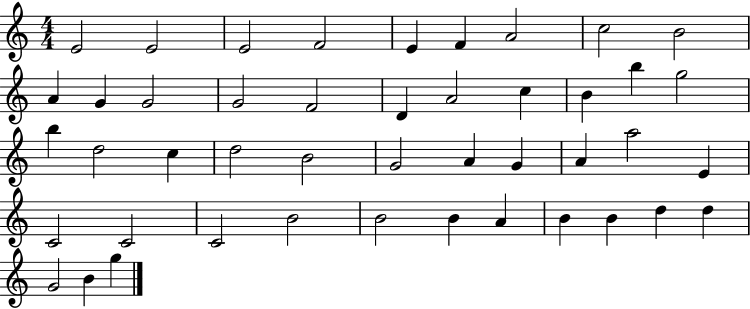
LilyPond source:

{
  \clef treble
  \numericTimeSignature
  \time 4/4
  \key c \major
  e'2 e'2 | e'2 f'2 | e'4 f'4 a'2 | c''2 b'2 | \break a'4 g'4 g'2 | g'2 f'2 | d'4 a'2 c''4 | b'4 b''4 g''2 | \break b''4 d''2 c''4 | d''2 b'2 | g'2 a'4 g'4 | a'4 a''2 e'4 | \break c'2 c'2 | c'2 b'2 | b'2 b'4 a'4 | b'4 b'4 d''4 d''4 | \break g'2 b'4 g''4 | \bar "|."
}